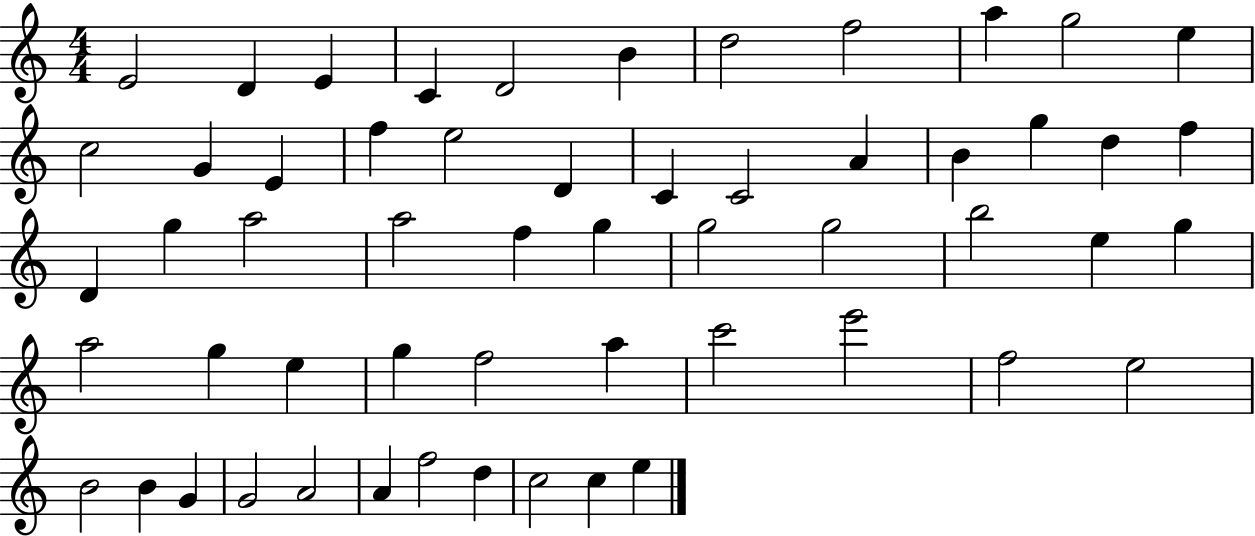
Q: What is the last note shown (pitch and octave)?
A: E5